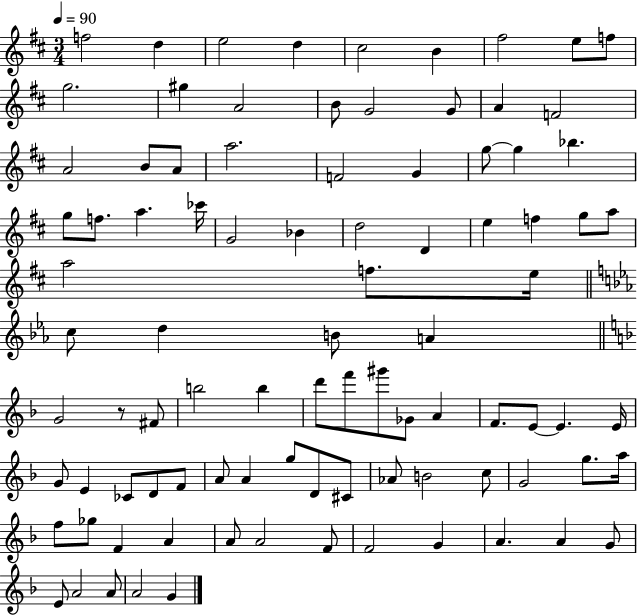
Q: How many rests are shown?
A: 1